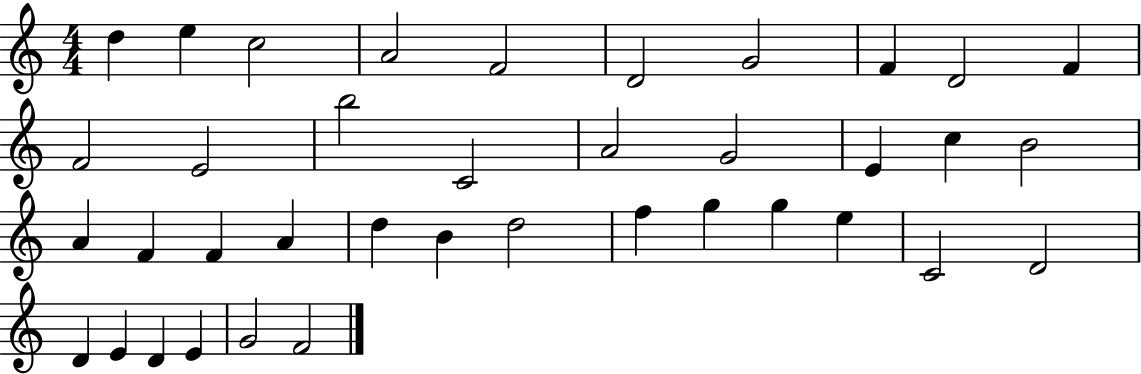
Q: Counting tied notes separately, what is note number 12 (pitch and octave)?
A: E4